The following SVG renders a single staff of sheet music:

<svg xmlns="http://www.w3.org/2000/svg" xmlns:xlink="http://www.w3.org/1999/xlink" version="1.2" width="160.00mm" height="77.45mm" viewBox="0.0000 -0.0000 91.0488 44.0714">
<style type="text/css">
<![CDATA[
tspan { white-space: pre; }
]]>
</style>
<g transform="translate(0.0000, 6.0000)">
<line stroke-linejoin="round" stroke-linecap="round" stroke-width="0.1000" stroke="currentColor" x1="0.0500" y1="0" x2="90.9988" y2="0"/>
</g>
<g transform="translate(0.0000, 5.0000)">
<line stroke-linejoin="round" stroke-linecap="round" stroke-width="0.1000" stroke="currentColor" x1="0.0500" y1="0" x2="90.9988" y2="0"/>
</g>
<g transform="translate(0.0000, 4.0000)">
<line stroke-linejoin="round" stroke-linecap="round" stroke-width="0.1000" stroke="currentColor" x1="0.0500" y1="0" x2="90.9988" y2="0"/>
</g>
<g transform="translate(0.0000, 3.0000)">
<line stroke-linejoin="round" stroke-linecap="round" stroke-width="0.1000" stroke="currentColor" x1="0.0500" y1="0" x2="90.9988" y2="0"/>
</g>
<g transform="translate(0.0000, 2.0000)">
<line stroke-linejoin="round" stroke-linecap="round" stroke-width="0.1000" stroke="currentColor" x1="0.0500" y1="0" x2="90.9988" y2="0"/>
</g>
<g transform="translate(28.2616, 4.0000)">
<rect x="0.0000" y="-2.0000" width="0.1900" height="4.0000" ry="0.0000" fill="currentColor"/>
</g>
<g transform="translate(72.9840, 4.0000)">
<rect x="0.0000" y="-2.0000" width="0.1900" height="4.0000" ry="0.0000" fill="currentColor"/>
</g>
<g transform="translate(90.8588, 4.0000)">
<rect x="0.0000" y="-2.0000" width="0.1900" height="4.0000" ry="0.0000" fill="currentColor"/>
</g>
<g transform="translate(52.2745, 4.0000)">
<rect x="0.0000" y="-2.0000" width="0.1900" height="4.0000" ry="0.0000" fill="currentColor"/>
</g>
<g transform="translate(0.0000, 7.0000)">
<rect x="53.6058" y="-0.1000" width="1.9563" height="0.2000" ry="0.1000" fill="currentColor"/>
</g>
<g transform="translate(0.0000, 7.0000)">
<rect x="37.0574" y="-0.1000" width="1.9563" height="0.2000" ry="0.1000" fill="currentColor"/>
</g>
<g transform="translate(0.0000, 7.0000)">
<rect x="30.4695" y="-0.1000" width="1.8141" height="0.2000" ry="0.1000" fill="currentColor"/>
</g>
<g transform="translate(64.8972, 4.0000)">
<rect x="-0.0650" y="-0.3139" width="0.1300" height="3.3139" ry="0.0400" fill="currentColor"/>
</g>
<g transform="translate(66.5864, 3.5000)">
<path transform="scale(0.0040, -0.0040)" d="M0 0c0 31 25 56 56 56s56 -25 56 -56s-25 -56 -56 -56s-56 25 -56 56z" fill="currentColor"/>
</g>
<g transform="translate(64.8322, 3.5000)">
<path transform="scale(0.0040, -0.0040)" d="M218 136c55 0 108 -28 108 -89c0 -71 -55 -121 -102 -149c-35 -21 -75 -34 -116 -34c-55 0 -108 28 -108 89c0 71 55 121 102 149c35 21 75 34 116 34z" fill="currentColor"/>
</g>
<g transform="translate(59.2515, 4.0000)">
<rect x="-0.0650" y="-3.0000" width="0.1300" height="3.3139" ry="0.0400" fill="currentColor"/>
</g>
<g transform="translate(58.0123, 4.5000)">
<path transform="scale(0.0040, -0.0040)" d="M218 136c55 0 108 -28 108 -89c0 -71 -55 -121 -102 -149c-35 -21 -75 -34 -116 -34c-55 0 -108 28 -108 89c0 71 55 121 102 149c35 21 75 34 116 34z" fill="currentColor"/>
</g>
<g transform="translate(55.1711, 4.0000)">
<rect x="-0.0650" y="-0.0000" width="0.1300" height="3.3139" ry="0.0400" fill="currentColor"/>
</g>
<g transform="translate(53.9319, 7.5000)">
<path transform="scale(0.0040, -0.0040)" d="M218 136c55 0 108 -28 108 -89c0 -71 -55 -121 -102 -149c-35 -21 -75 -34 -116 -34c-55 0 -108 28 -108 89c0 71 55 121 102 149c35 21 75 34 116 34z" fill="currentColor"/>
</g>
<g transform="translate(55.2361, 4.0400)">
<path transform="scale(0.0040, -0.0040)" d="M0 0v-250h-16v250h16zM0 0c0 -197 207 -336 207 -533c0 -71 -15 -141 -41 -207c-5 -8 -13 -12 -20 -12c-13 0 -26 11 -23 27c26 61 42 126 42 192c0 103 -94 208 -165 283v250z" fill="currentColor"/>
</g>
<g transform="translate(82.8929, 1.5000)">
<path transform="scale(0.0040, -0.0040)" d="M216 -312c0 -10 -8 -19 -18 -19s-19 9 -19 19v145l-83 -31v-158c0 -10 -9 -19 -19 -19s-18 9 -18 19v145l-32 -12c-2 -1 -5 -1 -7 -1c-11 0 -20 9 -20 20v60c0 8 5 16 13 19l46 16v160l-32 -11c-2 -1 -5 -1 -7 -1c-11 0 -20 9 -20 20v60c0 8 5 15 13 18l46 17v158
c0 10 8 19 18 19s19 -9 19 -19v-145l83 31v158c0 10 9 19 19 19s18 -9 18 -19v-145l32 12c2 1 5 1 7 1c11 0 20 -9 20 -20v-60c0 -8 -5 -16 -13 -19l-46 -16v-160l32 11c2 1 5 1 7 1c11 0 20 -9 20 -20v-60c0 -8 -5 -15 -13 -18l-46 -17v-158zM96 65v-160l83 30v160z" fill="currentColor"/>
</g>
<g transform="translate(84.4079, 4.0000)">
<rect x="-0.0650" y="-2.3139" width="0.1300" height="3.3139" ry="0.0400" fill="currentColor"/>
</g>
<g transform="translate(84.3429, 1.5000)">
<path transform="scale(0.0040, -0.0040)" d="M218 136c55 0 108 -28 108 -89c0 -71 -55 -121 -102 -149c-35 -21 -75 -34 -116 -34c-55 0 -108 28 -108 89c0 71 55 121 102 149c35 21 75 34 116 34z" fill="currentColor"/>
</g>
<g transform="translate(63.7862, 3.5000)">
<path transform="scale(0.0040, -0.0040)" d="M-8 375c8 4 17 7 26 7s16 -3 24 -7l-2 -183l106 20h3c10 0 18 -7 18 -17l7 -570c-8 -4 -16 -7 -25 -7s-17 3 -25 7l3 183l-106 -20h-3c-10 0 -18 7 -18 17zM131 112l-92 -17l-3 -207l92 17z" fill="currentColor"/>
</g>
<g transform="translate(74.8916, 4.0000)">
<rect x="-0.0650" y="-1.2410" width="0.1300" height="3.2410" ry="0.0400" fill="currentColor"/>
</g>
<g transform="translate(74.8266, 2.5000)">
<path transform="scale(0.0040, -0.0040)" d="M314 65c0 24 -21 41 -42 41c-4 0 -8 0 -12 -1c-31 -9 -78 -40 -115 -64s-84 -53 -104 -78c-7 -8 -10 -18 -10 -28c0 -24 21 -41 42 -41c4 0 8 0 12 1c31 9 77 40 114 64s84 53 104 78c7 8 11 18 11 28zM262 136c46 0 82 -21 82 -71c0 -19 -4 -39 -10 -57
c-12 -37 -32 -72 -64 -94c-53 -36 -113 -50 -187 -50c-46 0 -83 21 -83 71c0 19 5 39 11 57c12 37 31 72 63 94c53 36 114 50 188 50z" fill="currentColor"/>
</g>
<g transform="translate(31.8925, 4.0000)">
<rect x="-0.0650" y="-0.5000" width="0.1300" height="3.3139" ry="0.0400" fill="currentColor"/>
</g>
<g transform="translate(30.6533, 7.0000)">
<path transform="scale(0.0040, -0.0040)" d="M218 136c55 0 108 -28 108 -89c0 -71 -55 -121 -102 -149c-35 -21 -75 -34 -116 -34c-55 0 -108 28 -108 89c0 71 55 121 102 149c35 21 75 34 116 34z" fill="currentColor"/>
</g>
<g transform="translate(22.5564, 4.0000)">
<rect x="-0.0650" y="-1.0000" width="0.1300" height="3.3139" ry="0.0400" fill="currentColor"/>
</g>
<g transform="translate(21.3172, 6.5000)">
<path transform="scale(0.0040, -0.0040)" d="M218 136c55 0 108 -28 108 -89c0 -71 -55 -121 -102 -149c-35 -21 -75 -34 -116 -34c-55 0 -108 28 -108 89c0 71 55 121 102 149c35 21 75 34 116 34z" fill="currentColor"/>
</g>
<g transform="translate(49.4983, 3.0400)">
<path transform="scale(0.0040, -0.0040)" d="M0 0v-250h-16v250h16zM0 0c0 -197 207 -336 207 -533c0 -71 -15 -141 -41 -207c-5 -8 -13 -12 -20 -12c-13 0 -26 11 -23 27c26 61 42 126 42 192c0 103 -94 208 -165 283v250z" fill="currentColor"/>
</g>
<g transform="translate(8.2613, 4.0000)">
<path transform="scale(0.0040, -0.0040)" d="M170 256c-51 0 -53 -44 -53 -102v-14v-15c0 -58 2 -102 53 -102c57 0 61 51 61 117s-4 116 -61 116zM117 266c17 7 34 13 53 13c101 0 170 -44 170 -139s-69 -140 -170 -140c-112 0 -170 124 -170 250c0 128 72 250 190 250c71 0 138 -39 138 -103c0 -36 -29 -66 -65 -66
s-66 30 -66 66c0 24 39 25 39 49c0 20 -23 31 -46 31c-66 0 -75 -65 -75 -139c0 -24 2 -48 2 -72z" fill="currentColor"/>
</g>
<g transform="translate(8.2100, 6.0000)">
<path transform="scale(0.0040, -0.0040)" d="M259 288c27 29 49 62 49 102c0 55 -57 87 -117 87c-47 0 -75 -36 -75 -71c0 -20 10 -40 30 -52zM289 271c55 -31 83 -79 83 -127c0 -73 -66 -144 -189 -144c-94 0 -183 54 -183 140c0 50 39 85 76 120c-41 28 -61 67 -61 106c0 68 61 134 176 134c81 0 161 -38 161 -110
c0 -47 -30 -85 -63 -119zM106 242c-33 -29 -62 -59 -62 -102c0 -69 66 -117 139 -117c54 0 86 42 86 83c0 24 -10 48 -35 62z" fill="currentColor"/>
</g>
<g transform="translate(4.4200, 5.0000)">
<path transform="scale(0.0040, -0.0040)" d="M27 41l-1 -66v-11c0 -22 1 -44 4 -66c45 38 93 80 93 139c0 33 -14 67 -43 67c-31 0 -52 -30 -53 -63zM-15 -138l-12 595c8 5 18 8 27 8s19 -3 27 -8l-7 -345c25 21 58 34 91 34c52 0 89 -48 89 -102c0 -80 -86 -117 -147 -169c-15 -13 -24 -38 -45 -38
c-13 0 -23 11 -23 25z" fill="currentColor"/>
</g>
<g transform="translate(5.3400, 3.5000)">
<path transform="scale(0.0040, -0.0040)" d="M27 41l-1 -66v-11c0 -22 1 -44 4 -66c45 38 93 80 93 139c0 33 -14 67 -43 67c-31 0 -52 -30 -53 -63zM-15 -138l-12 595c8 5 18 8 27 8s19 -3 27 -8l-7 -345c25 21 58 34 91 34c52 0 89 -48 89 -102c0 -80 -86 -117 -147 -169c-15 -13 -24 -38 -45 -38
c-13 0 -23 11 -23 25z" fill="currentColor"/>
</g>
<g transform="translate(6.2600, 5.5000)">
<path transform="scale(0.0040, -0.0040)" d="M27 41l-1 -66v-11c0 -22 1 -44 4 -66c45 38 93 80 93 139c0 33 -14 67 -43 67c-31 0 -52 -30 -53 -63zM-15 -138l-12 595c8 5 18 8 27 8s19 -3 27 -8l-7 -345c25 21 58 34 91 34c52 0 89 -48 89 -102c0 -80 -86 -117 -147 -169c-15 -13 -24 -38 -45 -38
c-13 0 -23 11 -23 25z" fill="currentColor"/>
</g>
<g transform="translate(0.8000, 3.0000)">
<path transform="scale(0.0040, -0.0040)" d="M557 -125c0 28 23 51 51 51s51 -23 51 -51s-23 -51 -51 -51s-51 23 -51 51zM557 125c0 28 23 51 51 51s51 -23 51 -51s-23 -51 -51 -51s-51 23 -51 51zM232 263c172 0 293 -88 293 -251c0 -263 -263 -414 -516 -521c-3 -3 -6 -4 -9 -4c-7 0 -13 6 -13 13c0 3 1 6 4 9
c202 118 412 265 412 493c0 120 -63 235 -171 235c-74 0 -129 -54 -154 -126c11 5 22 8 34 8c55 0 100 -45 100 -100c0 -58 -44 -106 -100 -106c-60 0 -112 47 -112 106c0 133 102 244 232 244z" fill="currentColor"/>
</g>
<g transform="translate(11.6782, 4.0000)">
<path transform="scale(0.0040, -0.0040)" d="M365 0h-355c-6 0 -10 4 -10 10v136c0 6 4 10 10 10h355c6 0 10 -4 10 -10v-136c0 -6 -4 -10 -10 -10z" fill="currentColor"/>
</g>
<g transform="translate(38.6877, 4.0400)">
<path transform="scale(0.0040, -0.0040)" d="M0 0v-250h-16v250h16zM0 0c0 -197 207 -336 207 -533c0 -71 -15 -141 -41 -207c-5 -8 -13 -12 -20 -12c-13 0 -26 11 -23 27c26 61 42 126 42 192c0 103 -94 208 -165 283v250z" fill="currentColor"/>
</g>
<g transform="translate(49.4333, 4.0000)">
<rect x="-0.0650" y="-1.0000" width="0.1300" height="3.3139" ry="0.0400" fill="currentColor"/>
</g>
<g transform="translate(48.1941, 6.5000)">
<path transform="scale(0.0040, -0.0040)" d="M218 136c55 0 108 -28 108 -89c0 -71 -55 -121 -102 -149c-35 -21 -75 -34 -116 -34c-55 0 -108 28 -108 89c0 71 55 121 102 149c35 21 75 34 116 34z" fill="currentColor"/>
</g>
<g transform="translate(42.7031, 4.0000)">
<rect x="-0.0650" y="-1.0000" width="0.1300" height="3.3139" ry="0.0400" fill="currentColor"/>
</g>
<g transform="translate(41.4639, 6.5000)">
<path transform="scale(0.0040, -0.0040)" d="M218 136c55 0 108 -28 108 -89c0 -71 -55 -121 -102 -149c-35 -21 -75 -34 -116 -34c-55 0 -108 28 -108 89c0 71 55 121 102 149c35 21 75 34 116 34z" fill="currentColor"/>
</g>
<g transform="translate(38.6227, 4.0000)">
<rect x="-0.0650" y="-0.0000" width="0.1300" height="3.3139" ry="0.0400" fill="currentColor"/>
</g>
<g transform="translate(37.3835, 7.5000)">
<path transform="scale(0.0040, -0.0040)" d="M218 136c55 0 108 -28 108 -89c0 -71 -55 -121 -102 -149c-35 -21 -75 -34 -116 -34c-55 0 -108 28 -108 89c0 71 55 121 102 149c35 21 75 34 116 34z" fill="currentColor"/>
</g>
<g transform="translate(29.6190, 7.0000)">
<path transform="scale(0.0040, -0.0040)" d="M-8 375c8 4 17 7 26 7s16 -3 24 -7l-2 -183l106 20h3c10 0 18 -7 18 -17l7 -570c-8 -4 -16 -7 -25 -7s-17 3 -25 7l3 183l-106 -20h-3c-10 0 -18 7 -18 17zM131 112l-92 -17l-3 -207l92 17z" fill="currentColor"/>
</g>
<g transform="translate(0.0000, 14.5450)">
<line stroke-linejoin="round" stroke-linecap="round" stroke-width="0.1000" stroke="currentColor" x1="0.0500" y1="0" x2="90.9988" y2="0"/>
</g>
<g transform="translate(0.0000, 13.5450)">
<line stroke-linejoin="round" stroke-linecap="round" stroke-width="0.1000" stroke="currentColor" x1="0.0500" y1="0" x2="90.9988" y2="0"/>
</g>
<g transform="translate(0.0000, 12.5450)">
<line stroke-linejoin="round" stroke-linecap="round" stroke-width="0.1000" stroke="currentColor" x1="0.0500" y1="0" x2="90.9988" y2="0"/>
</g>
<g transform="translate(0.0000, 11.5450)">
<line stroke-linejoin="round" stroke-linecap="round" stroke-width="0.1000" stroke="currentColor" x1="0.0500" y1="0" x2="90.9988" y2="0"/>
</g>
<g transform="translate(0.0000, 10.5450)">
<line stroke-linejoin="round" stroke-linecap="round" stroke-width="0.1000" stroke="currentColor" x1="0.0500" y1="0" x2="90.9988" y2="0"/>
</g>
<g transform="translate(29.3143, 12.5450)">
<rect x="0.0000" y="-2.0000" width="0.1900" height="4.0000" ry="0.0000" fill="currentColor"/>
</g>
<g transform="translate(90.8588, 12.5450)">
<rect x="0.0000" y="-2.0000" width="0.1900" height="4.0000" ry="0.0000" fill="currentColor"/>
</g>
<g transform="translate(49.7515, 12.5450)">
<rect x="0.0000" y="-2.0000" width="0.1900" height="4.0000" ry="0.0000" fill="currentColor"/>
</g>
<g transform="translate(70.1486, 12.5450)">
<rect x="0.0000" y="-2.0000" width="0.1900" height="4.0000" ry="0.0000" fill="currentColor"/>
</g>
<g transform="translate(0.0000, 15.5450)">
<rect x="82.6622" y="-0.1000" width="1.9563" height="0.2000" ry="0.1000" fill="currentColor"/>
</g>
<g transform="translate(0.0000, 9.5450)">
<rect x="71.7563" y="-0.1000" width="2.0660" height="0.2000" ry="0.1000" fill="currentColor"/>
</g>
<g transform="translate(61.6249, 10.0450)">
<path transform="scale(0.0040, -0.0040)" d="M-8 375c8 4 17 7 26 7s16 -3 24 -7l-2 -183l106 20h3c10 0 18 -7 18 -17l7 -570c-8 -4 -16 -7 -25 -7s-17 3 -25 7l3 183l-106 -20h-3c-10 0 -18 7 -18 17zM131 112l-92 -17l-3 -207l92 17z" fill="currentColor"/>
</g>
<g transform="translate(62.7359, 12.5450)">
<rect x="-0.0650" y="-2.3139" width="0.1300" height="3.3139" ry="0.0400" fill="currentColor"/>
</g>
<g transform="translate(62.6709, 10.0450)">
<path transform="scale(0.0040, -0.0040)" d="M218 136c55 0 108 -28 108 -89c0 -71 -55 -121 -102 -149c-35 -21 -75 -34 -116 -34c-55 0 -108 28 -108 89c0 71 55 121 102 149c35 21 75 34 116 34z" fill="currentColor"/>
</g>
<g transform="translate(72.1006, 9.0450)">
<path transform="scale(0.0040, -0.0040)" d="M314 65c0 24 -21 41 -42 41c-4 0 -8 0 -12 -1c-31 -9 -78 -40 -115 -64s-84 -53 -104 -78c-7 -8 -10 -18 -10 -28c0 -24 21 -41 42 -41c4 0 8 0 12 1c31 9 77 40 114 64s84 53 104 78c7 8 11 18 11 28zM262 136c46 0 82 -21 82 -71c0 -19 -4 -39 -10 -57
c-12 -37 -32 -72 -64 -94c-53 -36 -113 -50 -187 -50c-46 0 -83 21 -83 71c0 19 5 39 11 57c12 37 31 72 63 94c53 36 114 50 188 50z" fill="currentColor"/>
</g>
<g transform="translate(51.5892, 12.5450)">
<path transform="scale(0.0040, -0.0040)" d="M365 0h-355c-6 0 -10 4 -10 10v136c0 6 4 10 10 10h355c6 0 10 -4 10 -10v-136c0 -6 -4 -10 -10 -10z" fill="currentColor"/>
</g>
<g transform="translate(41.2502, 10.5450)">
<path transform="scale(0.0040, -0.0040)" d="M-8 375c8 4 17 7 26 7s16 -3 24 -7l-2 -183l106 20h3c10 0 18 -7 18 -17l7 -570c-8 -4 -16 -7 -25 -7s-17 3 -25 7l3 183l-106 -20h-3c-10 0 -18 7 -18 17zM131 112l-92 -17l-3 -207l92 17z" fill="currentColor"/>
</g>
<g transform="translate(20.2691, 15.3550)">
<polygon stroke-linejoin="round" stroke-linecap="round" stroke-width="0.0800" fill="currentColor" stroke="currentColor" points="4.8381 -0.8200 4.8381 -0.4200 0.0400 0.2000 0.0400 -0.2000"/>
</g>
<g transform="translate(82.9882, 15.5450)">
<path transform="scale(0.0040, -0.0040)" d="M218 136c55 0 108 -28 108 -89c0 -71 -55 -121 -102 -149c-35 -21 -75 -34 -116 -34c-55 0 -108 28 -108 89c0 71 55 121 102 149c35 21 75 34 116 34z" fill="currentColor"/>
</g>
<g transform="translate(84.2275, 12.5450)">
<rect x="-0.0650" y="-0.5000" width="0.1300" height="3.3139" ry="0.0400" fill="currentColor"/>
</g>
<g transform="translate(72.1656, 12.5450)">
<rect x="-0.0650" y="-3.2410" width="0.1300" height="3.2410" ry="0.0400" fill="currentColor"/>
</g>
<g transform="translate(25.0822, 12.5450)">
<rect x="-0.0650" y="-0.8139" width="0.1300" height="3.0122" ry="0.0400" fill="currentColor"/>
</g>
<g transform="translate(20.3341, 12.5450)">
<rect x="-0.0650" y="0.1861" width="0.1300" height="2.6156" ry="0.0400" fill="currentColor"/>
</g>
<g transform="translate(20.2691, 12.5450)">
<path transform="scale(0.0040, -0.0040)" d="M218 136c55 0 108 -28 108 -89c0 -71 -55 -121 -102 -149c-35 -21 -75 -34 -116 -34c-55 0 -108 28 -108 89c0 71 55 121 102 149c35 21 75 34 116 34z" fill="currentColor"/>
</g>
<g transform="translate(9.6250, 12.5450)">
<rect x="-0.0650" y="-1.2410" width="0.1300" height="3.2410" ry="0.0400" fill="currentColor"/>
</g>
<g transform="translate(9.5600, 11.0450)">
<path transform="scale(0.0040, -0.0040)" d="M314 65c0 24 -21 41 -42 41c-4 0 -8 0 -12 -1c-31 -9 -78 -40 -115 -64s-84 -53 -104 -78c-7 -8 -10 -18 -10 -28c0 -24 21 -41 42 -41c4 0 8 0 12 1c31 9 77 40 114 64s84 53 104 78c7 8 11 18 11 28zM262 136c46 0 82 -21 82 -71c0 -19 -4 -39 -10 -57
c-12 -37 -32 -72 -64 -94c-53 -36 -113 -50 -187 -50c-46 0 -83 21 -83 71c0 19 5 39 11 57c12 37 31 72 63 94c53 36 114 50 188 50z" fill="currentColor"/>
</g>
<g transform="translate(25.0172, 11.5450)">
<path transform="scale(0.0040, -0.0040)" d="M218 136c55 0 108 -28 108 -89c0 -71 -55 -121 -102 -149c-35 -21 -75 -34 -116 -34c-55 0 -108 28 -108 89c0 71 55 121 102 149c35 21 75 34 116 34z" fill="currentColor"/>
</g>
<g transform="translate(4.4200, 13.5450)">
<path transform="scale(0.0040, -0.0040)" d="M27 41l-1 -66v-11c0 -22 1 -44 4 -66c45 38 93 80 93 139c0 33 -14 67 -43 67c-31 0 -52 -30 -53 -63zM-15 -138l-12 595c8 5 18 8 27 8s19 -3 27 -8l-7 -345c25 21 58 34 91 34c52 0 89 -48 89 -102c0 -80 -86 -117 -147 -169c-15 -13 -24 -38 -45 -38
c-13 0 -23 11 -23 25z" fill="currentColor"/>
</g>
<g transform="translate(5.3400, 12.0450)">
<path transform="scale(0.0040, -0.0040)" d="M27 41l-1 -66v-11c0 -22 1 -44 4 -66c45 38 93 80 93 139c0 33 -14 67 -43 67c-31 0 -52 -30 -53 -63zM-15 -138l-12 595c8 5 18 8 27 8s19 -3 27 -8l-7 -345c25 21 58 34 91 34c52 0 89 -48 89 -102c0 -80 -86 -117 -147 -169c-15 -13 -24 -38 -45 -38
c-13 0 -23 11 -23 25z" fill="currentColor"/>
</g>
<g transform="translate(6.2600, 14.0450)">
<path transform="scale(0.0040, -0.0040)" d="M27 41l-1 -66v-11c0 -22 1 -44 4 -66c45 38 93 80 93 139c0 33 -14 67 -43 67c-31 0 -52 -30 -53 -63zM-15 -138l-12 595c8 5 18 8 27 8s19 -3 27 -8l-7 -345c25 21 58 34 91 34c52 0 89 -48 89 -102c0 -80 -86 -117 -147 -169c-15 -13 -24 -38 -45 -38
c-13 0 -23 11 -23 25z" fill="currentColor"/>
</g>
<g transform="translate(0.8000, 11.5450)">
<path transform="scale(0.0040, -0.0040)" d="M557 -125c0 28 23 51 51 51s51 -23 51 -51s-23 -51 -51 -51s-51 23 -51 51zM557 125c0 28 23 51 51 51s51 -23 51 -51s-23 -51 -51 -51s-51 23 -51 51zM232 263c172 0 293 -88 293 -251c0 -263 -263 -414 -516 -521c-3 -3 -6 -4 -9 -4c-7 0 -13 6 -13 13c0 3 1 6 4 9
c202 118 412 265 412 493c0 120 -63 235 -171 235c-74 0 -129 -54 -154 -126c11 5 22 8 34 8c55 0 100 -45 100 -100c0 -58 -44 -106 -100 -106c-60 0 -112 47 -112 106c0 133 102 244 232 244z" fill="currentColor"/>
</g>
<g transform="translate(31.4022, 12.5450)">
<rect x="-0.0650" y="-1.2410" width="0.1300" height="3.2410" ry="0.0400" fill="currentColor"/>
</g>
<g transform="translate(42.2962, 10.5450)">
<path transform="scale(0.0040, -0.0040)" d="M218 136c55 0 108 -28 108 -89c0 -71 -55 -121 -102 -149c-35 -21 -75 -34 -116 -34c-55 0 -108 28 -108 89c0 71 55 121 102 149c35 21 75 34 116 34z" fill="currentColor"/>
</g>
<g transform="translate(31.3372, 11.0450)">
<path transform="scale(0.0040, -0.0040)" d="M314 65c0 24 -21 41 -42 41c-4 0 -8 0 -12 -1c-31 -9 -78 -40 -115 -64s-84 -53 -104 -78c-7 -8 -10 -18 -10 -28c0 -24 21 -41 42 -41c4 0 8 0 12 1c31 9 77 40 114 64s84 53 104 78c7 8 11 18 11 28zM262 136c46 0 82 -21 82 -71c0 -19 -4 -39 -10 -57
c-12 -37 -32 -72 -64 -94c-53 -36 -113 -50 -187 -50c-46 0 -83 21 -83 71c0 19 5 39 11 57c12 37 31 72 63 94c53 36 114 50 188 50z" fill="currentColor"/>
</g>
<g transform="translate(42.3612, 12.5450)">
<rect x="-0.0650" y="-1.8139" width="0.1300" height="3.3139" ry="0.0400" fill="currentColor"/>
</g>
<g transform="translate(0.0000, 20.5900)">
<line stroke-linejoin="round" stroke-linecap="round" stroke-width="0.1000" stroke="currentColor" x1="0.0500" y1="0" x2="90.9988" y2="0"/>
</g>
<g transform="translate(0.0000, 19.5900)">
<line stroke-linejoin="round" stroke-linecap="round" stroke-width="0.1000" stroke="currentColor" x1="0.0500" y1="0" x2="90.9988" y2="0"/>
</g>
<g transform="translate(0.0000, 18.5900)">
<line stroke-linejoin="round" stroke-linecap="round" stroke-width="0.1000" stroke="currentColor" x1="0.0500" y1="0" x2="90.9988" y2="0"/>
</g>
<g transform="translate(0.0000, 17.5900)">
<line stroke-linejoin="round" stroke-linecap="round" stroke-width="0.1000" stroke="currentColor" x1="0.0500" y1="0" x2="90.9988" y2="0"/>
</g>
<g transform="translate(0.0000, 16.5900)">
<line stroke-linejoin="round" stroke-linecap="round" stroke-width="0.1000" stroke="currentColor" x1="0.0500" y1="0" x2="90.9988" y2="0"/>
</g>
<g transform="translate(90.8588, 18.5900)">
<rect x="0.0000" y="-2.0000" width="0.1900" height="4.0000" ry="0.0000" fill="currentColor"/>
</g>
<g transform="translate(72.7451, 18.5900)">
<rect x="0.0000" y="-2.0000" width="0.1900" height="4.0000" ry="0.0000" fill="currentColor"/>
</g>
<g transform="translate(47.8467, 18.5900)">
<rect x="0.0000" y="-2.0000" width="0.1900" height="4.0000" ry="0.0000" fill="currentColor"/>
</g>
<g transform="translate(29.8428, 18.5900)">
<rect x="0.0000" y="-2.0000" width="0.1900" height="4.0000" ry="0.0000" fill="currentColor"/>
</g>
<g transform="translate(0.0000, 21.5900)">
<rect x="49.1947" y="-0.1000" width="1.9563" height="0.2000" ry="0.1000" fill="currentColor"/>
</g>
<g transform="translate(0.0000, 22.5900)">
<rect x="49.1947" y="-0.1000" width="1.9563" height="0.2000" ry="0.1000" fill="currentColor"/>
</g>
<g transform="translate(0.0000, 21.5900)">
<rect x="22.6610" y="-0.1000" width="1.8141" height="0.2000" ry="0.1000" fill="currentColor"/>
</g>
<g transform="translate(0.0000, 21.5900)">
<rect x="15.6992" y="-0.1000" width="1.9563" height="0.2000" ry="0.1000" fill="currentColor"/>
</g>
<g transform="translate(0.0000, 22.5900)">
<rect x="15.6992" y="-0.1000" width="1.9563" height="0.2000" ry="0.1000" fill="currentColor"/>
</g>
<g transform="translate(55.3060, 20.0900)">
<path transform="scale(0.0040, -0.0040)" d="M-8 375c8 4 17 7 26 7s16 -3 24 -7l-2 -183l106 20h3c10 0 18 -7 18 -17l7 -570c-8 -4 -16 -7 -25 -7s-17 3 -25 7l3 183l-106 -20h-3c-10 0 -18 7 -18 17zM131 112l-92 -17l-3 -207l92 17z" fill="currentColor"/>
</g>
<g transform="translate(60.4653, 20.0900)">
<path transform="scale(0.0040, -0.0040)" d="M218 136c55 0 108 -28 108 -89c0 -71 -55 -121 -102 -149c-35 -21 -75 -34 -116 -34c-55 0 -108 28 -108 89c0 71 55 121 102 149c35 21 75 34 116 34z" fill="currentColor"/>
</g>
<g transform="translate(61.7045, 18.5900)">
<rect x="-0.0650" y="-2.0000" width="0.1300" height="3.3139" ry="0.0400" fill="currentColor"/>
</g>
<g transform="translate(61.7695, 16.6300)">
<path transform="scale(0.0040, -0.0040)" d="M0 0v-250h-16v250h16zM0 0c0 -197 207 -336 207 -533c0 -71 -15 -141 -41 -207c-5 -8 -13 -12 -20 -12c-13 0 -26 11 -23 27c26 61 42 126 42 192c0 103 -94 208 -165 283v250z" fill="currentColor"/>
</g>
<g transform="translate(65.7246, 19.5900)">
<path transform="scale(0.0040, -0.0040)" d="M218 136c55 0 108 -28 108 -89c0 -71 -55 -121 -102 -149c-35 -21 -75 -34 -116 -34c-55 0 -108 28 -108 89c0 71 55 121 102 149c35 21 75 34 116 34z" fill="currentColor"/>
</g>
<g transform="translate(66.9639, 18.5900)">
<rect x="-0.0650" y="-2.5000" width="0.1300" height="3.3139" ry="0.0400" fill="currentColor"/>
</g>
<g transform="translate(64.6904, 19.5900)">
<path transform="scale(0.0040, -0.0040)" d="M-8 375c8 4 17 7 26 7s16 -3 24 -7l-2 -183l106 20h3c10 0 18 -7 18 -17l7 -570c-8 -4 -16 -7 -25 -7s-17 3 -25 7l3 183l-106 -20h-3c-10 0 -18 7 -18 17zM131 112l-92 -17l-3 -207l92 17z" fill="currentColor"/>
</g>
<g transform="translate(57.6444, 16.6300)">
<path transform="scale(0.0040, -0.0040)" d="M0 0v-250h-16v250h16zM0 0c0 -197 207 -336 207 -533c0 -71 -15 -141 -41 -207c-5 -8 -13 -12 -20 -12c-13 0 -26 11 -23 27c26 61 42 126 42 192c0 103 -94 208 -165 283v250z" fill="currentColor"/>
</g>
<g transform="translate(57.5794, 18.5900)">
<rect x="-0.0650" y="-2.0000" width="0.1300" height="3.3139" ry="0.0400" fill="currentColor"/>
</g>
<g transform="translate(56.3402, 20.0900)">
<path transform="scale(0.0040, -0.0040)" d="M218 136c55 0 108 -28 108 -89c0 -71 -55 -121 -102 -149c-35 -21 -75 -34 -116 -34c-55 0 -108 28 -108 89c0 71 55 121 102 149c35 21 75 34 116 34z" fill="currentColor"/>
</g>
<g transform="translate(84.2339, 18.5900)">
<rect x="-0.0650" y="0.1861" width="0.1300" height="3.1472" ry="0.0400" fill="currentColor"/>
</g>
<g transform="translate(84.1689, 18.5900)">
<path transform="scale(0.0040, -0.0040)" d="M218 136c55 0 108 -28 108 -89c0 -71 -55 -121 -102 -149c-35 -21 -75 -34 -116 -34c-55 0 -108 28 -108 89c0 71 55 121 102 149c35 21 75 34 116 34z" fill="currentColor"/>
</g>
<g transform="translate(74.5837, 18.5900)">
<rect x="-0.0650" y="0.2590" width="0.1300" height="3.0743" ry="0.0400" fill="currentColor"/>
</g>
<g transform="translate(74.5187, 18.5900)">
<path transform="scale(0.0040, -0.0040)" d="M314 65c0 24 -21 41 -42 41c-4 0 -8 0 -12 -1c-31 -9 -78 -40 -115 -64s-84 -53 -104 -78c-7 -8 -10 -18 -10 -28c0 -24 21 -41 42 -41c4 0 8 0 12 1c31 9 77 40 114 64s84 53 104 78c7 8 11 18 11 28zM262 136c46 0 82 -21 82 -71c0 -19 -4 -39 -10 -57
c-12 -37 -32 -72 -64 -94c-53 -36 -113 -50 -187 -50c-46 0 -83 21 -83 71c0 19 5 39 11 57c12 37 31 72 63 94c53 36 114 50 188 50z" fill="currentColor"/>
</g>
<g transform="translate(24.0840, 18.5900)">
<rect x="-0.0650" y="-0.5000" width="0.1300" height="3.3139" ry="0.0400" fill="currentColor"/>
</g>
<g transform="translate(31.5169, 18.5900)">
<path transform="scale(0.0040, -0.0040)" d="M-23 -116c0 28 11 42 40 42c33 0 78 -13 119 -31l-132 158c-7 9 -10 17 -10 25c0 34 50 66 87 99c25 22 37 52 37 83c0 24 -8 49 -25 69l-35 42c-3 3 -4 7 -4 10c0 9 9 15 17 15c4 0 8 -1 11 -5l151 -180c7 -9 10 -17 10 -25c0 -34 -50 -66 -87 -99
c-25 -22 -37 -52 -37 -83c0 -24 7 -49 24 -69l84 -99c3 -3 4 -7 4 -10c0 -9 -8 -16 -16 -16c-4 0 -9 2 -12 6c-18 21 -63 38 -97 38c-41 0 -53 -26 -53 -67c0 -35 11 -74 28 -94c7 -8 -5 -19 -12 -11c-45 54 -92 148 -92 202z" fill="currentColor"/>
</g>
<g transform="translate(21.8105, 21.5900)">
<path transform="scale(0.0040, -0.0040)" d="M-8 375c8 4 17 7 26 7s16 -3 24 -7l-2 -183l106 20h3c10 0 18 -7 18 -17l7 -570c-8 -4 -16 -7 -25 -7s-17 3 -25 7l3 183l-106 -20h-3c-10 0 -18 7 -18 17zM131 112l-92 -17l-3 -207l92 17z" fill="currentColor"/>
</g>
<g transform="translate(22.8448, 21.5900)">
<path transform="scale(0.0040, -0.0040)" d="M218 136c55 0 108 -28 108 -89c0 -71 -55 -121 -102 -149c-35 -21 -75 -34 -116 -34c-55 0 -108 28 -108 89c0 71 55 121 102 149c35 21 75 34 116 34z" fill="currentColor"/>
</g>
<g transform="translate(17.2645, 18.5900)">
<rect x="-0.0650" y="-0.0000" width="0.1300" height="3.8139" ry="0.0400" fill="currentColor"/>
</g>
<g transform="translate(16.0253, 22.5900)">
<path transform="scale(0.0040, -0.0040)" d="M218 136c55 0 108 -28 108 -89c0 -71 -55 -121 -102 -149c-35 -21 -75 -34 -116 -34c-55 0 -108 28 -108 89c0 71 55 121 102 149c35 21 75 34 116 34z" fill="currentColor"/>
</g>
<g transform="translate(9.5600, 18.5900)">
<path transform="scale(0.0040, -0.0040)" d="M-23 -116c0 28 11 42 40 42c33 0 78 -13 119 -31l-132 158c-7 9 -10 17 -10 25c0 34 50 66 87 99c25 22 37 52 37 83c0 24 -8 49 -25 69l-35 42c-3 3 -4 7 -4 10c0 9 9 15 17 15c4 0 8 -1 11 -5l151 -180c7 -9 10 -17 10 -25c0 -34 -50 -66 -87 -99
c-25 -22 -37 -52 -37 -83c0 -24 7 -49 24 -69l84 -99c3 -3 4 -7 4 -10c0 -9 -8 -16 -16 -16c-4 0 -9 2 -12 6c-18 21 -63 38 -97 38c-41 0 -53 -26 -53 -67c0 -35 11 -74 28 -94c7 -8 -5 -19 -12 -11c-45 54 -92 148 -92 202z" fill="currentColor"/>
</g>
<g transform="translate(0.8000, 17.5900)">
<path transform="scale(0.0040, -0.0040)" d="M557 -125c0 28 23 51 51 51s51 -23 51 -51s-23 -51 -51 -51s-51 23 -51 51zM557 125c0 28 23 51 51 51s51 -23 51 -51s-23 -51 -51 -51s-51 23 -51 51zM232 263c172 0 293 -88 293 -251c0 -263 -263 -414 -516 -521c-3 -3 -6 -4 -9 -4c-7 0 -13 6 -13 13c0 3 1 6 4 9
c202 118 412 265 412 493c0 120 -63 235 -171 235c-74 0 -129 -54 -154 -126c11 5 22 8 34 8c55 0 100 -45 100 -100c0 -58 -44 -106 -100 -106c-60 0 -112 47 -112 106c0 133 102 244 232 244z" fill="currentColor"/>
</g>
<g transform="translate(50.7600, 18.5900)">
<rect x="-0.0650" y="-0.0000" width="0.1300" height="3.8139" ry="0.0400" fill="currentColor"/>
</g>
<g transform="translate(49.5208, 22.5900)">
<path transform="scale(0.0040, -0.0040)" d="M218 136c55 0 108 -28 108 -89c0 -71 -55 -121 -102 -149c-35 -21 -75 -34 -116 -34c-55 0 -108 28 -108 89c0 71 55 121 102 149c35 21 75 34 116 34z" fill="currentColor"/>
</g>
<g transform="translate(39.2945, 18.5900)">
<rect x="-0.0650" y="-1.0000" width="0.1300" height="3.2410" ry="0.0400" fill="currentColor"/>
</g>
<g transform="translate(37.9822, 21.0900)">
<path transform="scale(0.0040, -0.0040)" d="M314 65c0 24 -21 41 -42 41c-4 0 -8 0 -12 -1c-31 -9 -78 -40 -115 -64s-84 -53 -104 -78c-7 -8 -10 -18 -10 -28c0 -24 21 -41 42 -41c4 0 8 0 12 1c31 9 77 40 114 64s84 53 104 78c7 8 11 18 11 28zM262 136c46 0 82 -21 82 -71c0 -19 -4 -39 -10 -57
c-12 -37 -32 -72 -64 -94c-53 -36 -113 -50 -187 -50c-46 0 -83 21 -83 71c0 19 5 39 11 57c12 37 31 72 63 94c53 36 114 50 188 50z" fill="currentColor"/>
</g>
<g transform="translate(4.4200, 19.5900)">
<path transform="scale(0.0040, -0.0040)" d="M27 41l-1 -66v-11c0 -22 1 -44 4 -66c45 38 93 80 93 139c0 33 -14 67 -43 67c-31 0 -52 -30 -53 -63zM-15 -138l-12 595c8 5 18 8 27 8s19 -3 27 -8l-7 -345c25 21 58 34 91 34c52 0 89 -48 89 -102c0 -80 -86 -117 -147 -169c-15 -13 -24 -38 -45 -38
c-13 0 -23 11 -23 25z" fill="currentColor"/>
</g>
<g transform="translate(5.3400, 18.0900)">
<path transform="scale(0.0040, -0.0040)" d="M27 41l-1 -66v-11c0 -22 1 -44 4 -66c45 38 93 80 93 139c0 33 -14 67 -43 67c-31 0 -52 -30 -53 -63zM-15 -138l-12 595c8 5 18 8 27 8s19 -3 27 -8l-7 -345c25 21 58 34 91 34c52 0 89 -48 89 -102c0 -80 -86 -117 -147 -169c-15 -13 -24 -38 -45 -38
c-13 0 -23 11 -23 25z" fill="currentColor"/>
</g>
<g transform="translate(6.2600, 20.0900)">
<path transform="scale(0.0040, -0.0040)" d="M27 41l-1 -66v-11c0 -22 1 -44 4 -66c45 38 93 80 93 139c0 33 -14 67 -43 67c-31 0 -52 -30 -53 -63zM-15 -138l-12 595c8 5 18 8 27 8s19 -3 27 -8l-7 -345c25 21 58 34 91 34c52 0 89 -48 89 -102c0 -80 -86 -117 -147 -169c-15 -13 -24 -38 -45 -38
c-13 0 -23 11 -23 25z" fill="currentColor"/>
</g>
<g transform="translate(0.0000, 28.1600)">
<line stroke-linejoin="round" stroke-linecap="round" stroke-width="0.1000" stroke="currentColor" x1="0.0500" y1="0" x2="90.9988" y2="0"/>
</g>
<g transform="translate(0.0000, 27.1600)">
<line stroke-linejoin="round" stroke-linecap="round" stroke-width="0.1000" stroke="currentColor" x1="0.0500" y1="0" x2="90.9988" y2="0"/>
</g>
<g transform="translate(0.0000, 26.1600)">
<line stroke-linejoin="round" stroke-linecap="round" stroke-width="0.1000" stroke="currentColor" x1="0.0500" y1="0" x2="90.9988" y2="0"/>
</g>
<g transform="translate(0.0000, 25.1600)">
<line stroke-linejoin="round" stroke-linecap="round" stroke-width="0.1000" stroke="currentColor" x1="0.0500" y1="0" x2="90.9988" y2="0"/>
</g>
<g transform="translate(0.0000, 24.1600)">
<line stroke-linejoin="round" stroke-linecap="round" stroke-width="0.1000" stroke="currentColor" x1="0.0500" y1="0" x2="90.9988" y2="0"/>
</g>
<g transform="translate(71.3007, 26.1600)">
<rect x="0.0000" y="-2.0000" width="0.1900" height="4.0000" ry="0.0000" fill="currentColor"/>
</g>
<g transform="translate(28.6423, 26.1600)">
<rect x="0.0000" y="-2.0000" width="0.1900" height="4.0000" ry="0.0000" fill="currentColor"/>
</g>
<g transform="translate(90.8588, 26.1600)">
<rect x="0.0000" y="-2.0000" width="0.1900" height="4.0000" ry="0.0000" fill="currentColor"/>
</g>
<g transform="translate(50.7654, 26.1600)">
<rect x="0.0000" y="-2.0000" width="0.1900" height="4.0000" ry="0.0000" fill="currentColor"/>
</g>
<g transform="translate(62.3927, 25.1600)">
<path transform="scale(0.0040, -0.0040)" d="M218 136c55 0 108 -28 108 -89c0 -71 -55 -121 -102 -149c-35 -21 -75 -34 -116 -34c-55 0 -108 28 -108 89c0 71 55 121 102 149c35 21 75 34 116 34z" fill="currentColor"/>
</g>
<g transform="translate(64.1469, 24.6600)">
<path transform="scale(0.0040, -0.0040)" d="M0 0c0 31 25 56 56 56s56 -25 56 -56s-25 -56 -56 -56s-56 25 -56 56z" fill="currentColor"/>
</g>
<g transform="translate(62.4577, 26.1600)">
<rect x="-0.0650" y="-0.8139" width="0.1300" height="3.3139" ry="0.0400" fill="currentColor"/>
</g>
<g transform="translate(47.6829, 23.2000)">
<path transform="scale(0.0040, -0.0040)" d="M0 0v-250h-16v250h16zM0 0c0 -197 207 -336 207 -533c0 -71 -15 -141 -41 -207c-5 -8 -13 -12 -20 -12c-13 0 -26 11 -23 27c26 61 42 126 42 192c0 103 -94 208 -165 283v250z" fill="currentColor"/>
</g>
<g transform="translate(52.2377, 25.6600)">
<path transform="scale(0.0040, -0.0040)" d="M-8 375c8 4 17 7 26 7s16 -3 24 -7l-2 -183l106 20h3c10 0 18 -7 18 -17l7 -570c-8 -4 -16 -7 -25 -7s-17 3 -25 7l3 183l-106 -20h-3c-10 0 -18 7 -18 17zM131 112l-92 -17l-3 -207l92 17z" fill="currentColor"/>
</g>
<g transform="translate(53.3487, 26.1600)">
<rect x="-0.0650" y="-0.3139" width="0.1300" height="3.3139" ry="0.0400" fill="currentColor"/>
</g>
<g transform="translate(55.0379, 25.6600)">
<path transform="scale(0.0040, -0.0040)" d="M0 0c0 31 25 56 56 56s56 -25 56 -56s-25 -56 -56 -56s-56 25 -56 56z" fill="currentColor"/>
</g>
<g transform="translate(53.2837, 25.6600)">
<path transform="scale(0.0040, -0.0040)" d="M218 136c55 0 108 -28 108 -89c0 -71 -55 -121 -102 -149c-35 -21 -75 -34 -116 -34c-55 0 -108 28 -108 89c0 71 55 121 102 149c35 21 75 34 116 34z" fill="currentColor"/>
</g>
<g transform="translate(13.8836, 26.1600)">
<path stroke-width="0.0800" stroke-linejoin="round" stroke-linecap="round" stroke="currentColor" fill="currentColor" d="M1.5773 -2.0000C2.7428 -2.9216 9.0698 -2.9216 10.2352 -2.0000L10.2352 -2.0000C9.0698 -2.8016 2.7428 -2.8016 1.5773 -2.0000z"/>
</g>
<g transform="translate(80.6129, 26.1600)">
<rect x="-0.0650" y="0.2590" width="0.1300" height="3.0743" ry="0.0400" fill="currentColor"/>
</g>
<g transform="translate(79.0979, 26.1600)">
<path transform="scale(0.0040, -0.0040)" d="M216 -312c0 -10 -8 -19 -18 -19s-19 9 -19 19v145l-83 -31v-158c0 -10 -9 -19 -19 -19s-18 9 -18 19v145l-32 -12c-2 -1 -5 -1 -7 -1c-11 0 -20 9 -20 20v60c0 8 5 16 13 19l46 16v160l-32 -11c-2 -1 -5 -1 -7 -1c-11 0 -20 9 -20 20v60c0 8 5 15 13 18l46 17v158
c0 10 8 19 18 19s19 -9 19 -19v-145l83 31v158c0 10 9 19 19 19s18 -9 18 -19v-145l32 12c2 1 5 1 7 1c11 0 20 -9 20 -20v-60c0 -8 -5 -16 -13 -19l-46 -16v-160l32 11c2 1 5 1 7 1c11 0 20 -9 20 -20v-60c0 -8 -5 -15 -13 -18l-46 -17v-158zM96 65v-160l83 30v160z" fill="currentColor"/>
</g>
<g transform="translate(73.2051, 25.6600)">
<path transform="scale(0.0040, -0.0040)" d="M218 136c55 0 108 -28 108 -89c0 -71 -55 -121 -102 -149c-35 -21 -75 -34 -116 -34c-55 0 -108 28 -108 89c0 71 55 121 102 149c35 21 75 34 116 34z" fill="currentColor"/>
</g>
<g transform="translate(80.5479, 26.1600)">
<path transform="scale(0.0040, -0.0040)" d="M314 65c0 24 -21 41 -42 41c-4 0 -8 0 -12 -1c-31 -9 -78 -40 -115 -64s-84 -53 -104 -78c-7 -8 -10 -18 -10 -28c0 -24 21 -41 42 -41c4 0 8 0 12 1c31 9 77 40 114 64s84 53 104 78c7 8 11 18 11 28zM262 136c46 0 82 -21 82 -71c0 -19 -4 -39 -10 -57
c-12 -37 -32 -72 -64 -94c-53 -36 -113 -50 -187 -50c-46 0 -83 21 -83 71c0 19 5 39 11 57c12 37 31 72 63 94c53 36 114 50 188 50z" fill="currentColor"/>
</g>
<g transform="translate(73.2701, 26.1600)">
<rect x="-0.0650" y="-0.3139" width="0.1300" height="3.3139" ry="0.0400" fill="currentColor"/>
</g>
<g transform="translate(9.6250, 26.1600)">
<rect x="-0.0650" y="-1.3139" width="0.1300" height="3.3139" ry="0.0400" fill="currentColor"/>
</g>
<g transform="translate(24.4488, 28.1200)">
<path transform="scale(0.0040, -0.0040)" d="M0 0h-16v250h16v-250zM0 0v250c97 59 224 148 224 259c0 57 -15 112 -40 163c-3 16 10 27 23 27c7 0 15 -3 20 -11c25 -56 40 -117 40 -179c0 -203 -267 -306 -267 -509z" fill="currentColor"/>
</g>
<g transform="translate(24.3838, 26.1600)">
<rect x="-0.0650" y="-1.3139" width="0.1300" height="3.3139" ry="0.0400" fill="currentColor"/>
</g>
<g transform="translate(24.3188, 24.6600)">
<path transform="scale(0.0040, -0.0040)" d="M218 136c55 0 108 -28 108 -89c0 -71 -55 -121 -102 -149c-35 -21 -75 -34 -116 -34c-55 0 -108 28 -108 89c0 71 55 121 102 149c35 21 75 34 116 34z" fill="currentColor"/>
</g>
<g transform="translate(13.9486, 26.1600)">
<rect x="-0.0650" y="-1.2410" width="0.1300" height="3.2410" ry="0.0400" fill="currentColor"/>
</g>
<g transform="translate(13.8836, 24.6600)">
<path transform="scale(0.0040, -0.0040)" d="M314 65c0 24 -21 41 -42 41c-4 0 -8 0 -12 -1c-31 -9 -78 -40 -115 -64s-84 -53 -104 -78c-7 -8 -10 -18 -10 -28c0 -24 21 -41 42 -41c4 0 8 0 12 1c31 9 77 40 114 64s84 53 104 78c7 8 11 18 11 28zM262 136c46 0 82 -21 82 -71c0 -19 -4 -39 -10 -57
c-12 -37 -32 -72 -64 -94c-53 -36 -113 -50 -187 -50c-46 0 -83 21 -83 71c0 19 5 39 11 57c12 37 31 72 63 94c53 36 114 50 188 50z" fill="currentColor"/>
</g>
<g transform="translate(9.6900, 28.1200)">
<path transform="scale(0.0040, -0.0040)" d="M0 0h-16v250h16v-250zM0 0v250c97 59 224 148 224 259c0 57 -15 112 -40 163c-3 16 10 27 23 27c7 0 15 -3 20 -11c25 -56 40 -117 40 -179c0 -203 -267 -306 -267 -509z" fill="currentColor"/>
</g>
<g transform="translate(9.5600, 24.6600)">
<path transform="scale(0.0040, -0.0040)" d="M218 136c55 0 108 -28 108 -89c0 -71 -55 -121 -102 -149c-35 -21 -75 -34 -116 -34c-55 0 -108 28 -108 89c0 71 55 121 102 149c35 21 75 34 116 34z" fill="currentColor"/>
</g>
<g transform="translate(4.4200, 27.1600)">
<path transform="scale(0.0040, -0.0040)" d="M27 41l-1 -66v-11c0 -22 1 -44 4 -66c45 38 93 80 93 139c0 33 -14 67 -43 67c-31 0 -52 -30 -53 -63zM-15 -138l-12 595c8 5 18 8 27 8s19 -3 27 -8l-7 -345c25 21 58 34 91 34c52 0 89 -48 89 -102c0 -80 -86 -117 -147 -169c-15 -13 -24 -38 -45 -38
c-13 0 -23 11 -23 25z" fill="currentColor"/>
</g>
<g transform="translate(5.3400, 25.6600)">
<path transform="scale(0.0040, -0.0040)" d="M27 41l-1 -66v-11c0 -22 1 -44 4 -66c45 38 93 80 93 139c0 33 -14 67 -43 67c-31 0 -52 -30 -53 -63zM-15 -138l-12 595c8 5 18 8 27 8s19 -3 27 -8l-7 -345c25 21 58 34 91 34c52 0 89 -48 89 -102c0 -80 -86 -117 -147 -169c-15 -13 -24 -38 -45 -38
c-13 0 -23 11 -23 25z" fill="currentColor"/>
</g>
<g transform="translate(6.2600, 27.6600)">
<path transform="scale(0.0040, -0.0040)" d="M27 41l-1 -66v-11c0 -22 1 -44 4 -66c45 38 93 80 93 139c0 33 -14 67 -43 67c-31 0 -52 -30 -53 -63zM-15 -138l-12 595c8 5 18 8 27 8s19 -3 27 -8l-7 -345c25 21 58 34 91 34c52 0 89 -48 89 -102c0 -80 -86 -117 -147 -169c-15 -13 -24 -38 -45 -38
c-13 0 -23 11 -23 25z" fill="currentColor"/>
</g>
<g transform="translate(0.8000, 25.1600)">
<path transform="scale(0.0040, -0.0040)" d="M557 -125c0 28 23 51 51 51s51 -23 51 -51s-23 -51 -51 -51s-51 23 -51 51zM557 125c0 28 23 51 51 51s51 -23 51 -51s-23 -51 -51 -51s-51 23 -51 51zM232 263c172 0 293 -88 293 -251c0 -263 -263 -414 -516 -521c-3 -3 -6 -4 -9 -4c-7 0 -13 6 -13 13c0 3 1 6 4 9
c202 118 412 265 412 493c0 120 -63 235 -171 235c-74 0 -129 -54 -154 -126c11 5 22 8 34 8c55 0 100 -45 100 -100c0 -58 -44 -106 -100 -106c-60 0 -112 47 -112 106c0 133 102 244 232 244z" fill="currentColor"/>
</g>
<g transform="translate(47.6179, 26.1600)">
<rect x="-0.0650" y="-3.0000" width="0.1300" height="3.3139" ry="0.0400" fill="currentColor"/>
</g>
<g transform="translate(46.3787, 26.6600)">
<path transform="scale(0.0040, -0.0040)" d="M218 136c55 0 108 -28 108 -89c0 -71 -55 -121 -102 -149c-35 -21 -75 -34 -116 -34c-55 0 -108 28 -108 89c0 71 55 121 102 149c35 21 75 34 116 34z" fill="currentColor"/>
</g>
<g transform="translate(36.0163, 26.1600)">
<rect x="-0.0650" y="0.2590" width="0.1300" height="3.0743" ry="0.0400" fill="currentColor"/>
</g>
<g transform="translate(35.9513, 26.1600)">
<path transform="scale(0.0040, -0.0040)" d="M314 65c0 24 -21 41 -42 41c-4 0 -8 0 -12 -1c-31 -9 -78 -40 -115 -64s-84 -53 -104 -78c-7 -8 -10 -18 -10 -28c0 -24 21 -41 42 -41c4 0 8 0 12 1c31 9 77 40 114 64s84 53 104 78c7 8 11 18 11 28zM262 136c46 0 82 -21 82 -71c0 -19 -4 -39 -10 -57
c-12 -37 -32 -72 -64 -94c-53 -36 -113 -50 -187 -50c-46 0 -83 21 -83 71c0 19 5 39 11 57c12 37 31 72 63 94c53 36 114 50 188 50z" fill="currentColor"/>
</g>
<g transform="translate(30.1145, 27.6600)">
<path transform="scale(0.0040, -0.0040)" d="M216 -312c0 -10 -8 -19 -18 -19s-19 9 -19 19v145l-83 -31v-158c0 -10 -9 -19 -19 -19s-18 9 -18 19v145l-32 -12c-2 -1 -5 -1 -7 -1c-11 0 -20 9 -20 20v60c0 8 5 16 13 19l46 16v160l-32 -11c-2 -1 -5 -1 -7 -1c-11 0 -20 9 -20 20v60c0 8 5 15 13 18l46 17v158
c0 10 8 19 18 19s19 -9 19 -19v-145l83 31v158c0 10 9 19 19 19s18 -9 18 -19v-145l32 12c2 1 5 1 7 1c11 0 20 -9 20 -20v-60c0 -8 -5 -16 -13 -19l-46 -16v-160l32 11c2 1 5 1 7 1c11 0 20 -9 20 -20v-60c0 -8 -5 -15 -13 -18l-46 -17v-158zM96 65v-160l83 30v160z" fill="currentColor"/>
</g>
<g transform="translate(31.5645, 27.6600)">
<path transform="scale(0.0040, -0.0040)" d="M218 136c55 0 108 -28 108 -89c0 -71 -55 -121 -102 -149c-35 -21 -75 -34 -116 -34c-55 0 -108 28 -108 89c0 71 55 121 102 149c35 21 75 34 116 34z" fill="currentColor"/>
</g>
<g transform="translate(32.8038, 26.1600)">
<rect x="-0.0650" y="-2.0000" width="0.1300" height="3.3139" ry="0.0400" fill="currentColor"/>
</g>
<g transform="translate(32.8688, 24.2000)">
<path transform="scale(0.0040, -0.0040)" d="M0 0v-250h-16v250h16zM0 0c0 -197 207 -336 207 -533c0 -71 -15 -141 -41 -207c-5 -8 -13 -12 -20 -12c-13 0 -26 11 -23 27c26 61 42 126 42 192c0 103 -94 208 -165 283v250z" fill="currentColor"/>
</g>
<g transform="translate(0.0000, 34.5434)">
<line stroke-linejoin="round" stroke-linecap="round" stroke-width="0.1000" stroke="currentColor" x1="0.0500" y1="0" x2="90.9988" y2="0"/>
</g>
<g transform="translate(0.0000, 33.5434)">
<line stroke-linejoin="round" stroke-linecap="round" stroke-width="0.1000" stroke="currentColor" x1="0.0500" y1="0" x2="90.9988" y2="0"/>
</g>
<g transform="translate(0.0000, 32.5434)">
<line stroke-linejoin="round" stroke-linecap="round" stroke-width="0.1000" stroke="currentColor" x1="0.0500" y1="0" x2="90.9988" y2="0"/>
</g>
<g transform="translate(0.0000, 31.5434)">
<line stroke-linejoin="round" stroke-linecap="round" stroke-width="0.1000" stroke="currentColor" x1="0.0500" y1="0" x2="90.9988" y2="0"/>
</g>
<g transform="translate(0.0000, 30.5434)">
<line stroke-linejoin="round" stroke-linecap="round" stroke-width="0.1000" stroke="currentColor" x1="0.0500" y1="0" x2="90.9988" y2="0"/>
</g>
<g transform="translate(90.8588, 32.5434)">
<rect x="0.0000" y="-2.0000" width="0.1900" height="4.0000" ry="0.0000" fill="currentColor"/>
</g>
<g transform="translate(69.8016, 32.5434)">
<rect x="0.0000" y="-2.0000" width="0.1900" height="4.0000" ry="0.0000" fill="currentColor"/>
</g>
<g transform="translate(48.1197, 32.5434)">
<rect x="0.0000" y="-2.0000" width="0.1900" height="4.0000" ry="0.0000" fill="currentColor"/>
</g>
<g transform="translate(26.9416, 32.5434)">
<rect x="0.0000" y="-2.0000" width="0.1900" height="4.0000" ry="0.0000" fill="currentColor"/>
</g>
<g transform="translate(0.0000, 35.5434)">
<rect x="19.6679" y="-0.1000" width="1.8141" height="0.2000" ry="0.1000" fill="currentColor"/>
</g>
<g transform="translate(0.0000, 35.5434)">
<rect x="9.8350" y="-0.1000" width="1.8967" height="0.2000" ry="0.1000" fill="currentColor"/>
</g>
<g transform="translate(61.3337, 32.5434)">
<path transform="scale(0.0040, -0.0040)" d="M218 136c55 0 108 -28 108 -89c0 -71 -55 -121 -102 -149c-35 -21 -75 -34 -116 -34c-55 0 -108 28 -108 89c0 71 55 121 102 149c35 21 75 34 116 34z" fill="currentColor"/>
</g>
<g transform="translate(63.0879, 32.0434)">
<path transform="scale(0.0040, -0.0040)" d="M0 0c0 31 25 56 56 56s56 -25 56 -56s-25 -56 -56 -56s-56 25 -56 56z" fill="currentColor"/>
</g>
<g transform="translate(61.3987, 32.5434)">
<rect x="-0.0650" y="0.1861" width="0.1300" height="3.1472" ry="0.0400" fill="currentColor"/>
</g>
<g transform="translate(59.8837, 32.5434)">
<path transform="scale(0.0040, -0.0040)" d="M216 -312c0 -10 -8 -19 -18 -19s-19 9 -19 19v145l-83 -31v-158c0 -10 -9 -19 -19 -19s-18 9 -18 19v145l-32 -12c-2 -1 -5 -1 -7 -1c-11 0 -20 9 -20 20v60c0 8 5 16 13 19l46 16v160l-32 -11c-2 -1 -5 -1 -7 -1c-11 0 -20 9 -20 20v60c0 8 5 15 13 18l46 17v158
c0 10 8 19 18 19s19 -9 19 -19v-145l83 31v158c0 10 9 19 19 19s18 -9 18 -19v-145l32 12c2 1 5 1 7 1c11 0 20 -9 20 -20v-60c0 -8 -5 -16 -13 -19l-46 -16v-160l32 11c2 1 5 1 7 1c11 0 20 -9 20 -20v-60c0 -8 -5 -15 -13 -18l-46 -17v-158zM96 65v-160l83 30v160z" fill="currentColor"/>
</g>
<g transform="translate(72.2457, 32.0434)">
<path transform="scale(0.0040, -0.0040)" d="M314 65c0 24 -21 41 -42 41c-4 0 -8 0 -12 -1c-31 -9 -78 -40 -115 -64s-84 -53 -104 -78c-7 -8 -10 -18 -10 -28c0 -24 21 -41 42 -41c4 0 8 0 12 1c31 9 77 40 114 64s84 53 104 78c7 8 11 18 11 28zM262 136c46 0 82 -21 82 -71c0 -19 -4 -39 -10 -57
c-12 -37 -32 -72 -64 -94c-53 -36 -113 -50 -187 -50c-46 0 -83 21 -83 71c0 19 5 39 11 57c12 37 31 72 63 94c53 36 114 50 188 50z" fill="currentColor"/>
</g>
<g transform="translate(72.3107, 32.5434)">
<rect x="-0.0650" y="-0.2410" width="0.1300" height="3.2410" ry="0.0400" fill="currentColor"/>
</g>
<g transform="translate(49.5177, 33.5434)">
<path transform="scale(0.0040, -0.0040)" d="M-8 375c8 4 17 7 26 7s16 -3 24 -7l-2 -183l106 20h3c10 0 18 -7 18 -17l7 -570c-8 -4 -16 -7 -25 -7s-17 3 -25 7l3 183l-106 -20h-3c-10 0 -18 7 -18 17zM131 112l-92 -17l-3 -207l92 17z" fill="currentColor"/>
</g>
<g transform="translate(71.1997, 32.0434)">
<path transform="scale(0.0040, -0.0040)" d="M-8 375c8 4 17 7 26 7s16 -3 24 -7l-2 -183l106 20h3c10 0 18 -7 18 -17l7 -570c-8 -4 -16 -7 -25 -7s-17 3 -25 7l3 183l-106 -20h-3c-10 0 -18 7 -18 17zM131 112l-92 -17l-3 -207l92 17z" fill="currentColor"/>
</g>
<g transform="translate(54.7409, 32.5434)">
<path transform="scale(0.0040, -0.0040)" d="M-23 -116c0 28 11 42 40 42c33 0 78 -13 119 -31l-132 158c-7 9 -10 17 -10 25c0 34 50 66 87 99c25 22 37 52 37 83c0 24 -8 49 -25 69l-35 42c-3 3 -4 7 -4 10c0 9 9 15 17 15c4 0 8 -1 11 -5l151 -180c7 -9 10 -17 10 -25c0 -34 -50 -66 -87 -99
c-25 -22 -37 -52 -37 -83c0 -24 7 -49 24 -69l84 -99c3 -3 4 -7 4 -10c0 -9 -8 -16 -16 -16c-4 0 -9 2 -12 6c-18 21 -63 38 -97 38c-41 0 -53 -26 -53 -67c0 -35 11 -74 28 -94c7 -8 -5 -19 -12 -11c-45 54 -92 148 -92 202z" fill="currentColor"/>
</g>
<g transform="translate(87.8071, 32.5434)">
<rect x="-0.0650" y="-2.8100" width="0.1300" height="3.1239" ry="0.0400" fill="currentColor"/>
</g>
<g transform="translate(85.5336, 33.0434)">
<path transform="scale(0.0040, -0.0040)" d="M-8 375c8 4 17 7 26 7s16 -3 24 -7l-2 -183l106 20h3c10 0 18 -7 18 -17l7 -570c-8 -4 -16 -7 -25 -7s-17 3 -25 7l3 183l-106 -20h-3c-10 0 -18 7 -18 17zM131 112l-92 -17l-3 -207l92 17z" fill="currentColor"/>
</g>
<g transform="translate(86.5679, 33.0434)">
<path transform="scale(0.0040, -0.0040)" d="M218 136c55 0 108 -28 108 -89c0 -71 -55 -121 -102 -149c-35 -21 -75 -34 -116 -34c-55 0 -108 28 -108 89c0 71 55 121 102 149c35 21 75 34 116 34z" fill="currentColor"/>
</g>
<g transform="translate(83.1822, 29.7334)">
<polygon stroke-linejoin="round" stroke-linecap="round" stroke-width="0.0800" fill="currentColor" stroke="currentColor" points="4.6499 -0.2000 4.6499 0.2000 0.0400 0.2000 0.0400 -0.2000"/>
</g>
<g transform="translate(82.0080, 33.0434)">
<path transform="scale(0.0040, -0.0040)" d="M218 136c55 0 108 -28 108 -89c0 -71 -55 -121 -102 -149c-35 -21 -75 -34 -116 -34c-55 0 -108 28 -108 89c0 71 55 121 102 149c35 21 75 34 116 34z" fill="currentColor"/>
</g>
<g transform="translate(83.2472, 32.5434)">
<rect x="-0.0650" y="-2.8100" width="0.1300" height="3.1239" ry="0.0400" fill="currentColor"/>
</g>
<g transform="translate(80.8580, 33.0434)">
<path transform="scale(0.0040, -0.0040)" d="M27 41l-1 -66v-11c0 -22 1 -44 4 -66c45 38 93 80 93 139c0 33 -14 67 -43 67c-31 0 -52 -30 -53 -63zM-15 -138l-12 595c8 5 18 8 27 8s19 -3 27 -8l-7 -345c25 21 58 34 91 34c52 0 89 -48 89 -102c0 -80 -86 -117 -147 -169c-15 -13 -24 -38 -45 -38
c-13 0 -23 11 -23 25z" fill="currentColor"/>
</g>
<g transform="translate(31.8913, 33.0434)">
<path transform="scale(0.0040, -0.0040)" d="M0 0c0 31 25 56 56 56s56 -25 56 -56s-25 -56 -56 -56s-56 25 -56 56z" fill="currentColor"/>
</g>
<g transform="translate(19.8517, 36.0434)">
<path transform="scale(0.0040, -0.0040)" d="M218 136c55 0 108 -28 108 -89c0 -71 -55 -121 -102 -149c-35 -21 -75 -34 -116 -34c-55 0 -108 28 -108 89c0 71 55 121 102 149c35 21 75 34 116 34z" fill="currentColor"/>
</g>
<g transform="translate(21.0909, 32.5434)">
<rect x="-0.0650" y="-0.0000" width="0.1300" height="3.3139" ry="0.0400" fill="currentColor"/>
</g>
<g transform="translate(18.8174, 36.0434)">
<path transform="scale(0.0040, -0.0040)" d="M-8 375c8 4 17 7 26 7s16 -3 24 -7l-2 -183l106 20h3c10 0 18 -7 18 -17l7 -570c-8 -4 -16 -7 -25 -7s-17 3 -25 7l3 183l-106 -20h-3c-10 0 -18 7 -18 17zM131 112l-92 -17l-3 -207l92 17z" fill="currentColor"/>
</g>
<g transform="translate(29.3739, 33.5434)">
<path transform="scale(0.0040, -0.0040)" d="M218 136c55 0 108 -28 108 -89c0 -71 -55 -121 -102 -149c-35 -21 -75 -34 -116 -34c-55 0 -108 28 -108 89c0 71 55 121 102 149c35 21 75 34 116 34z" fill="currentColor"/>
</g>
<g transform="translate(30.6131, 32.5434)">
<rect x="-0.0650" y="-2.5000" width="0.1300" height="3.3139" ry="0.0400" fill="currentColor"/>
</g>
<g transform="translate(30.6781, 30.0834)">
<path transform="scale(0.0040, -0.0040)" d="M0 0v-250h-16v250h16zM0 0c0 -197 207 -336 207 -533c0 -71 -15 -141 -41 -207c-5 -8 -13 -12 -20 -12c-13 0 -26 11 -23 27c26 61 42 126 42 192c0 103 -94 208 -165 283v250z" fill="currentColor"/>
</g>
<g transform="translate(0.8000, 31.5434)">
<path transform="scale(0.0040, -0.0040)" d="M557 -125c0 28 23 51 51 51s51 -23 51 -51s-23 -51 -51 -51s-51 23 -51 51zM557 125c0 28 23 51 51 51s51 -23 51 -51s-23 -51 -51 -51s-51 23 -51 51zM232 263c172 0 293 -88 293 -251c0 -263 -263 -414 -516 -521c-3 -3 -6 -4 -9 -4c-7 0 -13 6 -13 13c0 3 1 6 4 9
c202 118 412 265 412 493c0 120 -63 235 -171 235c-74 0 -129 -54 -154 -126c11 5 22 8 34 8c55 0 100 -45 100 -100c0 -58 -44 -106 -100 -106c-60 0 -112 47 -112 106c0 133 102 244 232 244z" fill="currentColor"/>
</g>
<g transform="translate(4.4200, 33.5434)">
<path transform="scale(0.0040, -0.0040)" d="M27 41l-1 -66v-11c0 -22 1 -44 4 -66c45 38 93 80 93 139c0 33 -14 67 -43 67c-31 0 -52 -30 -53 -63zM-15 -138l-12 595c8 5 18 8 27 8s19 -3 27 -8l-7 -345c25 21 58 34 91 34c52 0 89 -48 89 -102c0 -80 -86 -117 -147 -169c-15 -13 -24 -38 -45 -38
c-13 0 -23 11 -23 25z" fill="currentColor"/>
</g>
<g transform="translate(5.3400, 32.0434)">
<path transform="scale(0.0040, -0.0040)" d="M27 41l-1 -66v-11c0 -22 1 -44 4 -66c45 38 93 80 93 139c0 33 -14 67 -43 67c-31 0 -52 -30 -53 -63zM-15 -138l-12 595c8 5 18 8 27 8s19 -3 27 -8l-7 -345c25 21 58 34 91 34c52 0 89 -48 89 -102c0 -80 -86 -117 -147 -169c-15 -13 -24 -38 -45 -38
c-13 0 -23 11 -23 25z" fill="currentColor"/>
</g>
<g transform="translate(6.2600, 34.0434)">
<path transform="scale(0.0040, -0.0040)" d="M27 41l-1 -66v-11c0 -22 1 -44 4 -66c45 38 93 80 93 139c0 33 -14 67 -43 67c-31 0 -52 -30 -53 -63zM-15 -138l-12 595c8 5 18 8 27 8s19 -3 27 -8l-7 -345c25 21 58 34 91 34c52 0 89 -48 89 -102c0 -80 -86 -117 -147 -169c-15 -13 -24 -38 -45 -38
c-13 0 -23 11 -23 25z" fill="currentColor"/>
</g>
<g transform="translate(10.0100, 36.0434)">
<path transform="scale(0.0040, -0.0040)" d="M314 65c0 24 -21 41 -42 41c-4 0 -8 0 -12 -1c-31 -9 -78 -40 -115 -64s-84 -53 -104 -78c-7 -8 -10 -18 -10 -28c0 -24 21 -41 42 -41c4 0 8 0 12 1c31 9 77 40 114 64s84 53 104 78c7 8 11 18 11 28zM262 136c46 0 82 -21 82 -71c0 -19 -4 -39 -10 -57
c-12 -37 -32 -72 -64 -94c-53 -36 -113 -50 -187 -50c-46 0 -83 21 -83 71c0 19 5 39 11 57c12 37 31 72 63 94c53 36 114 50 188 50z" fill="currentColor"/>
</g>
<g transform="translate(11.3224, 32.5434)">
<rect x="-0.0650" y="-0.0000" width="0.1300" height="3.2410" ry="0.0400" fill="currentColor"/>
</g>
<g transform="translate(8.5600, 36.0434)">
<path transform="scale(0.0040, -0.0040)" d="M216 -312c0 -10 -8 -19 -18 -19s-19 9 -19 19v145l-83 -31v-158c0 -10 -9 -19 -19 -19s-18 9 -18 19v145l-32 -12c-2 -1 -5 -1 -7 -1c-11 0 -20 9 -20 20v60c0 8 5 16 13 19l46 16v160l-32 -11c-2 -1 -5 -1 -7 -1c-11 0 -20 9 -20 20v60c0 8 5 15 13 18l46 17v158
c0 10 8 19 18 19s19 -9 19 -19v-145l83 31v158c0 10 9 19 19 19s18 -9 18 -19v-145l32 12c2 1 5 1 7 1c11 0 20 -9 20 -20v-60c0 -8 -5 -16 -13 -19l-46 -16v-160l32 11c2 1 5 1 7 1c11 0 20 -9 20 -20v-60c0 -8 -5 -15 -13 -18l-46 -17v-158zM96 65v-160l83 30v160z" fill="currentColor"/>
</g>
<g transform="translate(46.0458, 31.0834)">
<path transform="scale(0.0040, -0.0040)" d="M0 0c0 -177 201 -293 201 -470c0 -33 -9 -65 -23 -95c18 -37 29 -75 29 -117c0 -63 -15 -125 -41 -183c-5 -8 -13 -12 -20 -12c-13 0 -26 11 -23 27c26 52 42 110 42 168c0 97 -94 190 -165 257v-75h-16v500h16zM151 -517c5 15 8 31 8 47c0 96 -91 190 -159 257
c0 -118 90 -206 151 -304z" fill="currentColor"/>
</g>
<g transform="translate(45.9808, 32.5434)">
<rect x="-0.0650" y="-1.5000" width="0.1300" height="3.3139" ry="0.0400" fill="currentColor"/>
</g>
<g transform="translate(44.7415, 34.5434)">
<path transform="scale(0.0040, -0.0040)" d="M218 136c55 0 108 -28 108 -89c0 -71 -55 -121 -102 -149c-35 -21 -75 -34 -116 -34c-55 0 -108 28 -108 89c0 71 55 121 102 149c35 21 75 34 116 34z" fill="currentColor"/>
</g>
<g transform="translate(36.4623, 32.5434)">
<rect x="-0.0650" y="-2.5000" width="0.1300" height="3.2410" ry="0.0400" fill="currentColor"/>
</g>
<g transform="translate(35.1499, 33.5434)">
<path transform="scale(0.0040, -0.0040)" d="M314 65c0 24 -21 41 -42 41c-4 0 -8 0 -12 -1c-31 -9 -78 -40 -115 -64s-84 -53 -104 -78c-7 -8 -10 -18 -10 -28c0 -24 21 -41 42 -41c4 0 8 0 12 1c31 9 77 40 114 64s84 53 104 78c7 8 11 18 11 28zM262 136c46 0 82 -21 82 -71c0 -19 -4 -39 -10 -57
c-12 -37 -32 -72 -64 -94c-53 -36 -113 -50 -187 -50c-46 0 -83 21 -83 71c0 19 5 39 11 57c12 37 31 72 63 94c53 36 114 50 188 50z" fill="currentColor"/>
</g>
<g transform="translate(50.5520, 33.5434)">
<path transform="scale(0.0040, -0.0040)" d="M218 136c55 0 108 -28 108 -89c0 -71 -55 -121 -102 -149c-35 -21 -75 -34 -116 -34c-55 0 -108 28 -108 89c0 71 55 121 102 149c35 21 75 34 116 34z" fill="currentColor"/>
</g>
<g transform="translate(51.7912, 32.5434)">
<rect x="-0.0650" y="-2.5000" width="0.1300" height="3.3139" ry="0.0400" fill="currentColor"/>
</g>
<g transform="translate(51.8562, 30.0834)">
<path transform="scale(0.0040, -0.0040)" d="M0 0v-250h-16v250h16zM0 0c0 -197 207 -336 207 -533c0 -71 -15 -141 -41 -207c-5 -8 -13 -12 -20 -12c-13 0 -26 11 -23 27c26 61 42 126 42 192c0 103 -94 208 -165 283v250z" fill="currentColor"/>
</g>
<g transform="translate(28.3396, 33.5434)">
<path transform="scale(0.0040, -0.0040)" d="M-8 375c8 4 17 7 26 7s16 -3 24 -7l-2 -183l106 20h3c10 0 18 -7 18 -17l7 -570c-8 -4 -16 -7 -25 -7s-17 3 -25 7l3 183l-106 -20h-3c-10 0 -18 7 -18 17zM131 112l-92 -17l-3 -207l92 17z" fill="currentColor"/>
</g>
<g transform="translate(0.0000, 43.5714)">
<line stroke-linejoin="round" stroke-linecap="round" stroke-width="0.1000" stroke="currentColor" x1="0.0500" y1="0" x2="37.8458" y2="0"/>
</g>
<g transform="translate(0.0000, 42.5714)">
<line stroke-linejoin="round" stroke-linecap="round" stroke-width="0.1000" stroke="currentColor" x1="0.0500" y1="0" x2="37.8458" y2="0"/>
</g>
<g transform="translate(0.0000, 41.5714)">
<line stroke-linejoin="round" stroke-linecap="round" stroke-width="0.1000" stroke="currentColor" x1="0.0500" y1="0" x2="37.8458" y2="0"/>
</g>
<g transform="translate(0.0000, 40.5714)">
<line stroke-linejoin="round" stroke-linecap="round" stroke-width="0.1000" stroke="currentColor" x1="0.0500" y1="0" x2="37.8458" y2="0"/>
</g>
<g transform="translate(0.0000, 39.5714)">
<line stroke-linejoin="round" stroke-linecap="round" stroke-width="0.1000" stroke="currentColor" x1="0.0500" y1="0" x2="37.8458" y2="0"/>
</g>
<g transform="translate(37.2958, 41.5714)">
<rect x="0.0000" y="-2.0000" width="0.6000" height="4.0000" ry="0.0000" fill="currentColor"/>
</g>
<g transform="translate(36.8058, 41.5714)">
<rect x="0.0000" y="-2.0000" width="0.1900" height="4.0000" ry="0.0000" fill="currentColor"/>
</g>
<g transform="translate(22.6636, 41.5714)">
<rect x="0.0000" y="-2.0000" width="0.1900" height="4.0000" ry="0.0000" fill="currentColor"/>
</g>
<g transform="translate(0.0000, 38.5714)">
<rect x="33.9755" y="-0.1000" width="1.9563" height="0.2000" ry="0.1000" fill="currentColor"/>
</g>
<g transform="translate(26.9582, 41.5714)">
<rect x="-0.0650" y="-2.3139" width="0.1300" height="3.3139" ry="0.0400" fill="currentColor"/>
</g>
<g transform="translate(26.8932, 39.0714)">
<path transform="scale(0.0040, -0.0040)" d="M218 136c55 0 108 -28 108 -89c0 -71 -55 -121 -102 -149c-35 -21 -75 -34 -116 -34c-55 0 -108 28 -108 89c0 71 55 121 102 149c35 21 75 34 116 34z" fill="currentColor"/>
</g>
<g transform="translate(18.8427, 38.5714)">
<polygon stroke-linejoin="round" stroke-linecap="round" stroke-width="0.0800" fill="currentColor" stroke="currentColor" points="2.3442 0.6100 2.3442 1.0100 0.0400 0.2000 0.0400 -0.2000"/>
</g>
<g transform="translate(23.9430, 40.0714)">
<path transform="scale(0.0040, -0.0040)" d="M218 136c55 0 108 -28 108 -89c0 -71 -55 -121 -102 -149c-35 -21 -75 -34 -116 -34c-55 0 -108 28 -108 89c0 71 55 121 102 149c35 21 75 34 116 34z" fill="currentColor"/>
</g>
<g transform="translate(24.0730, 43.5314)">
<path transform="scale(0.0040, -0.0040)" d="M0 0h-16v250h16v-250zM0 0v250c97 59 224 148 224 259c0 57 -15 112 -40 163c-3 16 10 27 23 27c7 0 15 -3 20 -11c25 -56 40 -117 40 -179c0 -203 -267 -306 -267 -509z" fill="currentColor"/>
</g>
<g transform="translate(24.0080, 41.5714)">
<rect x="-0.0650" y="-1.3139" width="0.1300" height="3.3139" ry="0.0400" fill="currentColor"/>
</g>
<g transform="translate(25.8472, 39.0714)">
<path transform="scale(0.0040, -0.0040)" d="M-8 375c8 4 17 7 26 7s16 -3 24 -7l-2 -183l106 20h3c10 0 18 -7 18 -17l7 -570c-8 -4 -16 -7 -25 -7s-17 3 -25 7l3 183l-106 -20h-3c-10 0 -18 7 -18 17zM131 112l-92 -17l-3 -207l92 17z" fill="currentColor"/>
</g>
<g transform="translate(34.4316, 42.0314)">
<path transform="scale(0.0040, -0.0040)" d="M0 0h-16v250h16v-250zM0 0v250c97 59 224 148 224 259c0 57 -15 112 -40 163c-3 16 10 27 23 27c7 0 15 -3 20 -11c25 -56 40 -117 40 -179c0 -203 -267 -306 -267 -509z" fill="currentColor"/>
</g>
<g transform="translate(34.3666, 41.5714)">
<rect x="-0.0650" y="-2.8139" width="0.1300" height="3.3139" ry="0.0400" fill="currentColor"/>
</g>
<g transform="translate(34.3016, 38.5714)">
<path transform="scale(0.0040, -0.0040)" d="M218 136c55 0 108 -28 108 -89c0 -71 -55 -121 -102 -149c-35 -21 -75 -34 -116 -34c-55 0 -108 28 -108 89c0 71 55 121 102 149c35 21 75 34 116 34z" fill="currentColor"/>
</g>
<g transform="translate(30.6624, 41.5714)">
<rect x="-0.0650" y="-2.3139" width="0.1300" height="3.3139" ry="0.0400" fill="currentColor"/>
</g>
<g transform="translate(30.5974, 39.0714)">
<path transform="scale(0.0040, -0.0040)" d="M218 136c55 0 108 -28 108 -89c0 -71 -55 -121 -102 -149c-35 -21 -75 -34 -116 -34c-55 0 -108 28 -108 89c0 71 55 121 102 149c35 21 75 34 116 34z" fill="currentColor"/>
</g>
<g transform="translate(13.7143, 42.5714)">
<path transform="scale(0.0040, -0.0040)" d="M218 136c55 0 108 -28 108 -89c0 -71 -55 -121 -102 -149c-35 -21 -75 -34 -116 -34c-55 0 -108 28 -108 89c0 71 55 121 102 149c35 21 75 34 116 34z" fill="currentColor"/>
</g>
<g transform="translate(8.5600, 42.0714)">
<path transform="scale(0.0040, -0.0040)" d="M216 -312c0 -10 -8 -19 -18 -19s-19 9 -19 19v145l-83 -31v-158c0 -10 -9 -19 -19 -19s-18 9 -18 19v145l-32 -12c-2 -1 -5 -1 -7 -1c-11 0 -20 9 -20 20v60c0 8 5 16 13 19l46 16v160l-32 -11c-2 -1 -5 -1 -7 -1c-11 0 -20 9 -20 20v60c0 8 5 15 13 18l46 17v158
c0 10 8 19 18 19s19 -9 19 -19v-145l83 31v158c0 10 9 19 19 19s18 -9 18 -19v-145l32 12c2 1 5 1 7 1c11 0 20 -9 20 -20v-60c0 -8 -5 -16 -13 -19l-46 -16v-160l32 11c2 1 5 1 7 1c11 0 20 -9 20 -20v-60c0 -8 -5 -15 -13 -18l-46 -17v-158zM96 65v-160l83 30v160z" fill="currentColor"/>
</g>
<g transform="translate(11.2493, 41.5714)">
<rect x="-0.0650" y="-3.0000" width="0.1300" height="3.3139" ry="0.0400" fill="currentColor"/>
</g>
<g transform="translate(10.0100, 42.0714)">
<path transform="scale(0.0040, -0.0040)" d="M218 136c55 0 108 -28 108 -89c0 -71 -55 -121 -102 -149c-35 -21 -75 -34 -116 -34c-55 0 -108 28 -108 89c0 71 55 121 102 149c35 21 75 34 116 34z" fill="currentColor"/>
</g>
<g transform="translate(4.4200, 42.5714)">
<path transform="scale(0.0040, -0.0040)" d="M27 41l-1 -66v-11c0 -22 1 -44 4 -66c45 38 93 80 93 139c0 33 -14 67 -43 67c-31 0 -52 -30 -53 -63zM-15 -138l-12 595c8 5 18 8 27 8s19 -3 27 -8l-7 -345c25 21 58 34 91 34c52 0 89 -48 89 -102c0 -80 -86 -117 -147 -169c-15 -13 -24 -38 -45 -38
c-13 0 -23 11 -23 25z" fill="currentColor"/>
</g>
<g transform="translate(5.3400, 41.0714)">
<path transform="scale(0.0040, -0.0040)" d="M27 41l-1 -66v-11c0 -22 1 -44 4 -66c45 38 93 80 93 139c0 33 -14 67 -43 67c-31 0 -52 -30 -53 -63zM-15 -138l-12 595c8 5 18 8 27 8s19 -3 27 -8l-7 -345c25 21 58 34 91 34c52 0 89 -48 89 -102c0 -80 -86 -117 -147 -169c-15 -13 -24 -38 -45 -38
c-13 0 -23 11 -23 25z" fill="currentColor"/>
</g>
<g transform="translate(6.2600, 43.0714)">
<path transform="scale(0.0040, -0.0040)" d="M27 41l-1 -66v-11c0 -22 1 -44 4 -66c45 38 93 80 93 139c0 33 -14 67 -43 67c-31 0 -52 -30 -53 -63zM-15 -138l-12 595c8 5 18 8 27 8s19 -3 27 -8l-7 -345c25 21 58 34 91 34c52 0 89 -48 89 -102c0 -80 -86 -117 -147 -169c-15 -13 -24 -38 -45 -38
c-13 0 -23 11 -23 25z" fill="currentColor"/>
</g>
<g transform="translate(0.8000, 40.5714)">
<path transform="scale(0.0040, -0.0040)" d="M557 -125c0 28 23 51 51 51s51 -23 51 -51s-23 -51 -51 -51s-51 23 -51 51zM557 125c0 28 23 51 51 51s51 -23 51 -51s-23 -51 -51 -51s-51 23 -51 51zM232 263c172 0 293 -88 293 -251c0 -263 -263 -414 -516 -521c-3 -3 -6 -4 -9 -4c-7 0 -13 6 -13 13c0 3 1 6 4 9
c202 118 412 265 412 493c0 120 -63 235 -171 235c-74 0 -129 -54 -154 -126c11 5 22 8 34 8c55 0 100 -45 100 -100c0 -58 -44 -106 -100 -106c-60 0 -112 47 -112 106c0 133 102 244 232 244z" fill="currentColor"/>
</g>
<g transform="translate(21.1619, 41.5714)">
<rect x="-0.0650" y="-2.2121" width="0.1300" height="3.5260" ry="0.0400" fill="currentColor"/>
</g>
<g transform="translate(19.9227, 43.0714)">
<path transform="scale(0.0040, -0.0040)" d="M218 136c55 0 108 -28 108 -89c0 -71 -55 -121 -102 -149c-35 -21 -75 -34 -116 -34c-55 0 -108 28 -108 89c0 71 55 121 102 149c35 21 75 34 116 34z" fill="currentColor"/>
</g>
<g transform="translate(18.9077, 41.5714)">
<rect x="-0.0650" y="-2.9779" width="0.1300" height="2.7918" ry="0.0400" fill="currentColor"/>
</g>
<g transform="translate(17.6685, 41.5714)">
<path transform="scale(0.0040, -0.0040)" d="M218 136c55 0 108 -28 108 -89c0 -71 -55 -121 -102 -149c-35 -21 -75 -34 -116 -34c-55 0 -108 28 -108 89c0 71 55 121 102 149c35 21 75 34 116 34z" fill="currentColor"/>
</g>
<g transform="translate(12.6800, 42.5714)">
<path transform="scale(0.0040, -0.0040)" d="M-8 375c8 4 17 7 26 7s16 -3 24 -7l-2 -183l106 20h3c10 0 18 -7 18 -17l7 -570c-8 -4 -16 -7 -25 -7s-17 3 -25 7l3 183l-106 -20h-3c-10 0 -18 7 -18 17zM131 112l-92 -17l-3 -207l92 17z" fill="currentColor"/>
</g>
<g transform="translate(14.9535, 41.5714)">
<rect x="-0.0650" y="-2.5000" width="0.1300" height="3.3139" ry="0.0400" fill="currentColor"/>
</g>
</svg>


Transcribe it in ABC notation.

X:1
T:
M:6/8
L:1/8
K:Eb clef=bass
z4 F,,2 | =E,,2 D,, F,,2 F,, | D,, C,2 =E,3 | G,4 ^B,2 |
G,4 D, F, | G,4 =A,2 | z4 =B,2 | D4 E,,2 |
z2 C,,2 =E,,2 | z2 F,,4 | C,,2 =A,, =A,, =B,,2 | D,4 D,2 |
G, G,4- G, | ^A,, D,4 C, | =E,3 F,3 | E,2 ^D,4 |
^D,,4 =D,,2 | =B,,3/2 =B,,4 G,,/2 | =B,, z2 ^D,3 | =E,4 _C, =C, |
^C,2 =B,,2 D, A,, | G, =B,2 =B,2 C |]